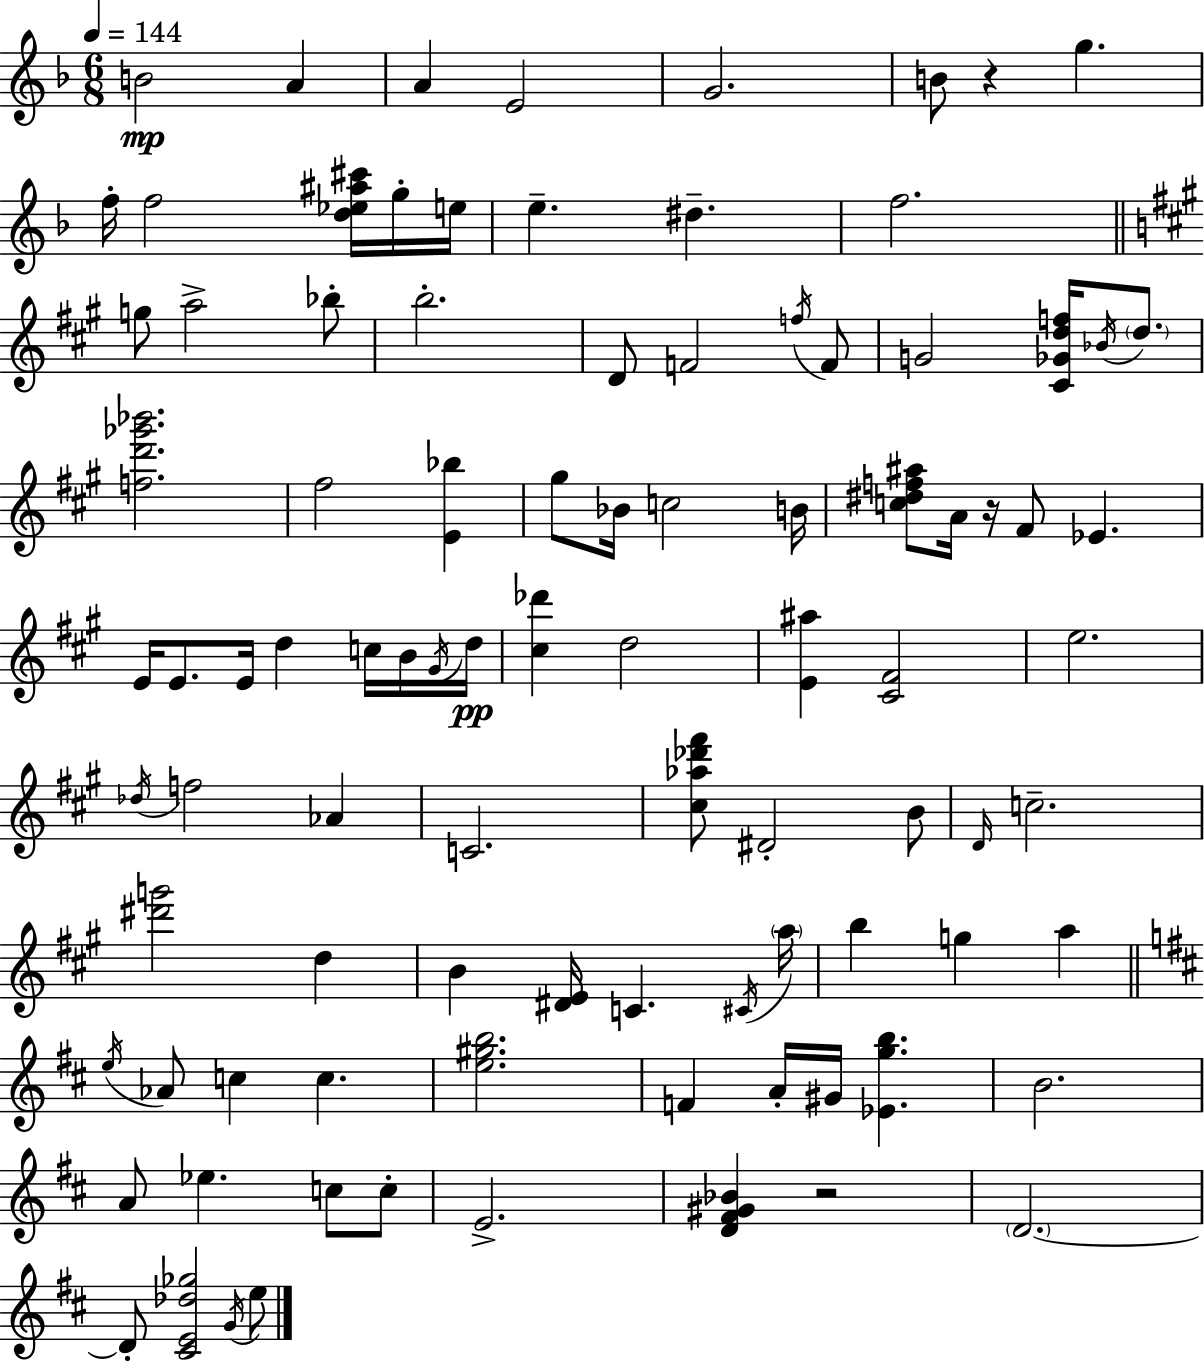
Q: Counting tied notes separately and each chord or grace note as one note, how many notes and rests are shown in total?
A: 94